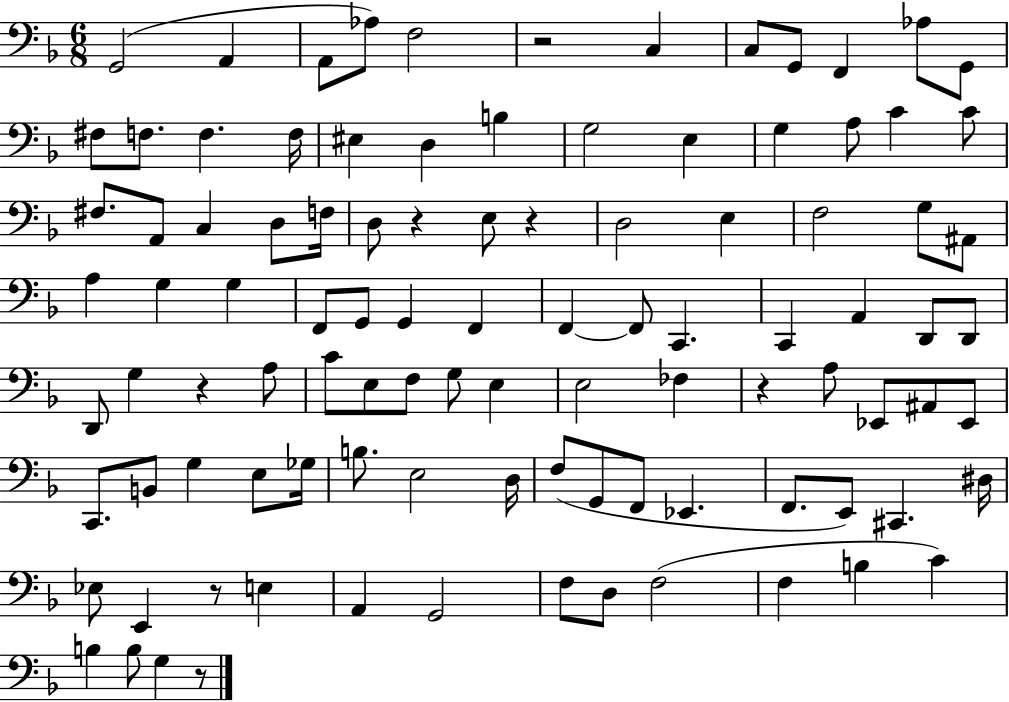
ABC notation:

X:1
T:
M:6/8
L:1/8
K:F clef=bass
(G,,4 A,,2 | A,, _A,) F,4 | z4 C,2 | C, G,, F,,2 _A, G,, |
^F, =F,3/2 =F,3 =F,/2 | ^E,2 D,2 =B,2 | G,4 E,2 | G,2 A, C2 C |
^F,3/2 A,, C,2 D, =F,/2 | D, z2 E, z2 | D,4 E,2 | F,4 G, ^A,, |
A,2 G,2 G,2 | F,, G,, G,,2 F,,2 | F,,2- F,, C,,3 | C,,2 A,,2 D,, D,, |
D,, G,2 z2 A, | C E, F, G, E,2 | E,4 _F,2 | z2 A, _E,, ^A,, _E,, |
C,,3/2 =B,, G,2 E, _G,/2 | =B,3/2 E,4 D,/2 | (F, G,, F,, _E,,3 | F,,3/2 E,,) ^C,,3 ^D,/2 |
_E, =E,,2 z =E,2 | A,,2 G,,4 | F, D, (F,4 | F,2 =B,2 C2) |
=B,2 =B, G,2 z |]